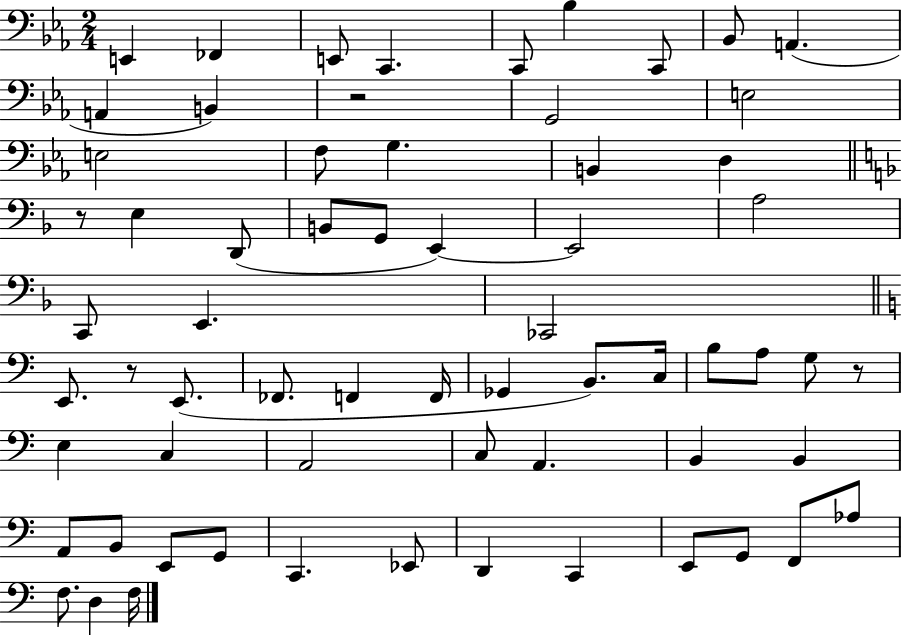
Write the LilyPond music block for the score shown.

{
  \clef bass
  \numericTimeSignature
  \time 2/4
  \key ees \major
  e,4 fes,4 | e,8 c,4. | c,8 bes4 c,8 | bes,8 a,4.( | \break a,4 b,4) | r2 | g,2 | e2 | \break e2 | f8 g4. | b,4 d4 | \bar "||" \break \key f \major r8 e4 d,8( | b,8 g,8 e,4~) | e,2 | a2 | \break c,8 e,4. | ces,2 | \bar "||" \break \key c \major e,8. r8 e,8.( | fes,8. f,4 f,16 | ges,4 b,8.) c16 | b8 a8 g8 r8 | \break e4 c4 | a,2 | c8 a,4. | b,4 b,4 | \break a,8 b,8 e,8 g,8 | c,4. ees,8 | d,4 c,4 | e,8 g,8 f,8 aes8 | \break f8. d4 f16 | \bar "|."
}